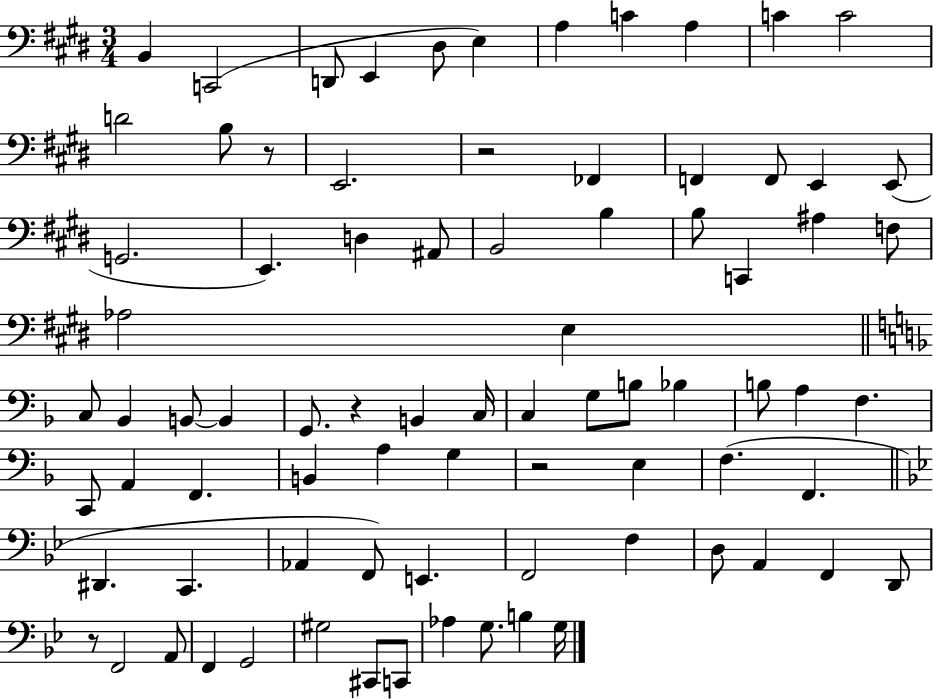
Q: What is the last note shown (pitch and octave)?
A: G3